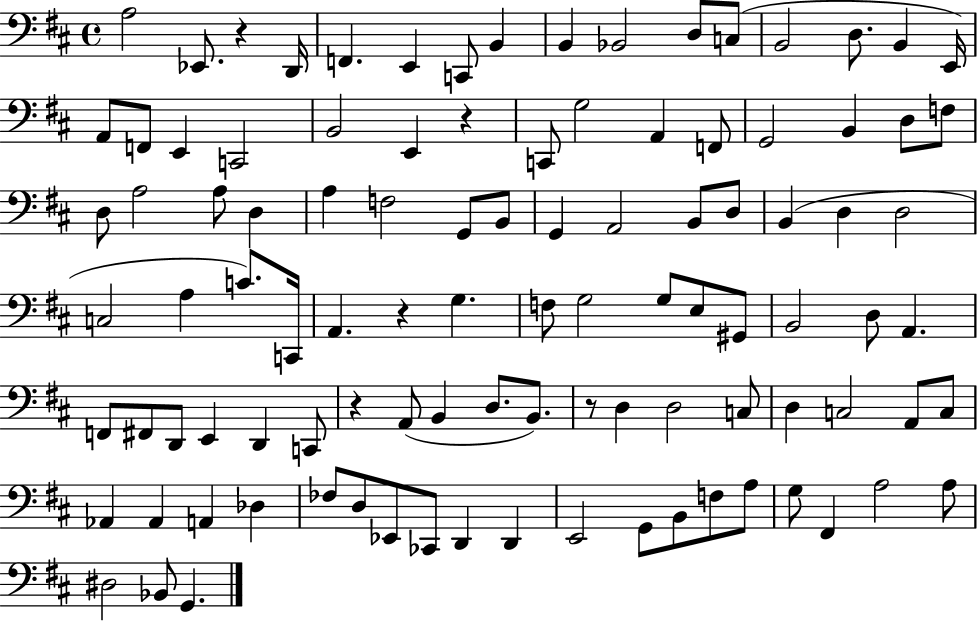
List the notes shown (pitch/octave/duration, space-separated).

A3/h Eb2/e. R/q D2/s F2/q. E2/q C2/e B2/q B2/q Bb2/h D3/e C3/e B2/h D3/e. B2/q E2/s A2/e F2/e E2/q C2/h B2/h E2/q R/q C2/e G3/h A2/q F2/e G2/h B2/q D3/e F3/e D3/e A3/h A3/e D3/q A3/q F3/h G2/e B2/e G2/q A2/h B2/e D3/e B2/q D3/q D3/h C3/h A3/q C4/e. C2/s A2/q. R/q G3/q. F3/e G3/h G3/e E3/e G#2/e B2/h D3/e A2/q. F2/e F#2/e D2/e E2/q D2/q C2/e R/q A2/e B2/q D3/e. B2/e. R/e D3/q D3/h C3/e D3/q C3/h A2/e C3/e Ab2/q Ab2/q A2/q Db3/q Fb3/e D3/e Eb2/e Cb2/e D2/q D2/q E2/h G2/e B2/e F3/e A3/e G3/e F#2/q A3/h A3/e D#3/h Bb2/e G2/q.